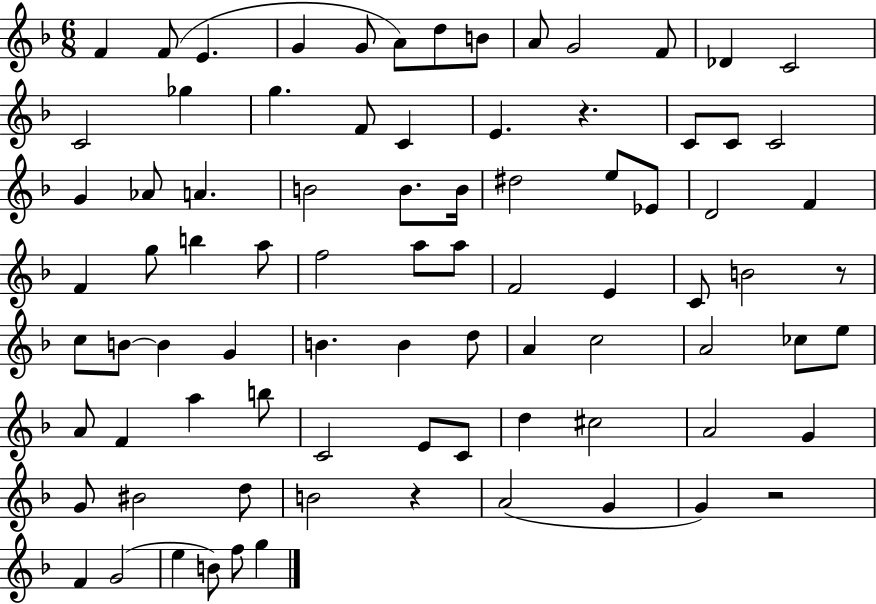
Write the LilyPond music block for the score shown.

{
  \clef treble
  \numericTimeSignature
  \time 6/8
  \key f \major
  f'4 f'8( e'4. | g'4 g'8 a'8) d''8 b'8 | a'8 g'2 f'8 | des'4 c'2 | \break c'2 ges''4 | g''4. f'8 c'4 | e'4. r4. | c'8 c'8 c'2 | \break g'4 aes'8 a'4. | b'2 b'8. b'16 | dis''2 e''8 ees'8 | d'2 f'4 | \break f'4 g''8 b''4 a''8 | f''2 a''8 a''8 | f'2 e'4 | c'8 b'2 r8 | \break c''8 b'8~ b'4 g'4 | b'4. b'4 d''8 | a'4 c''2 | a'2 ces''8 e''8 | \break a'8 f'4 a''4 b''8 | c'2 e'8 c'8 | d''4 cis''2 | a'2 g'4 | \break g'8 bis'2 d''8 | b'2 r4 | a'2( g'4 | g'4) r2 | \break f'4 g'2( | e''4 b'8) f''8 g''4 | \bar "|."
}